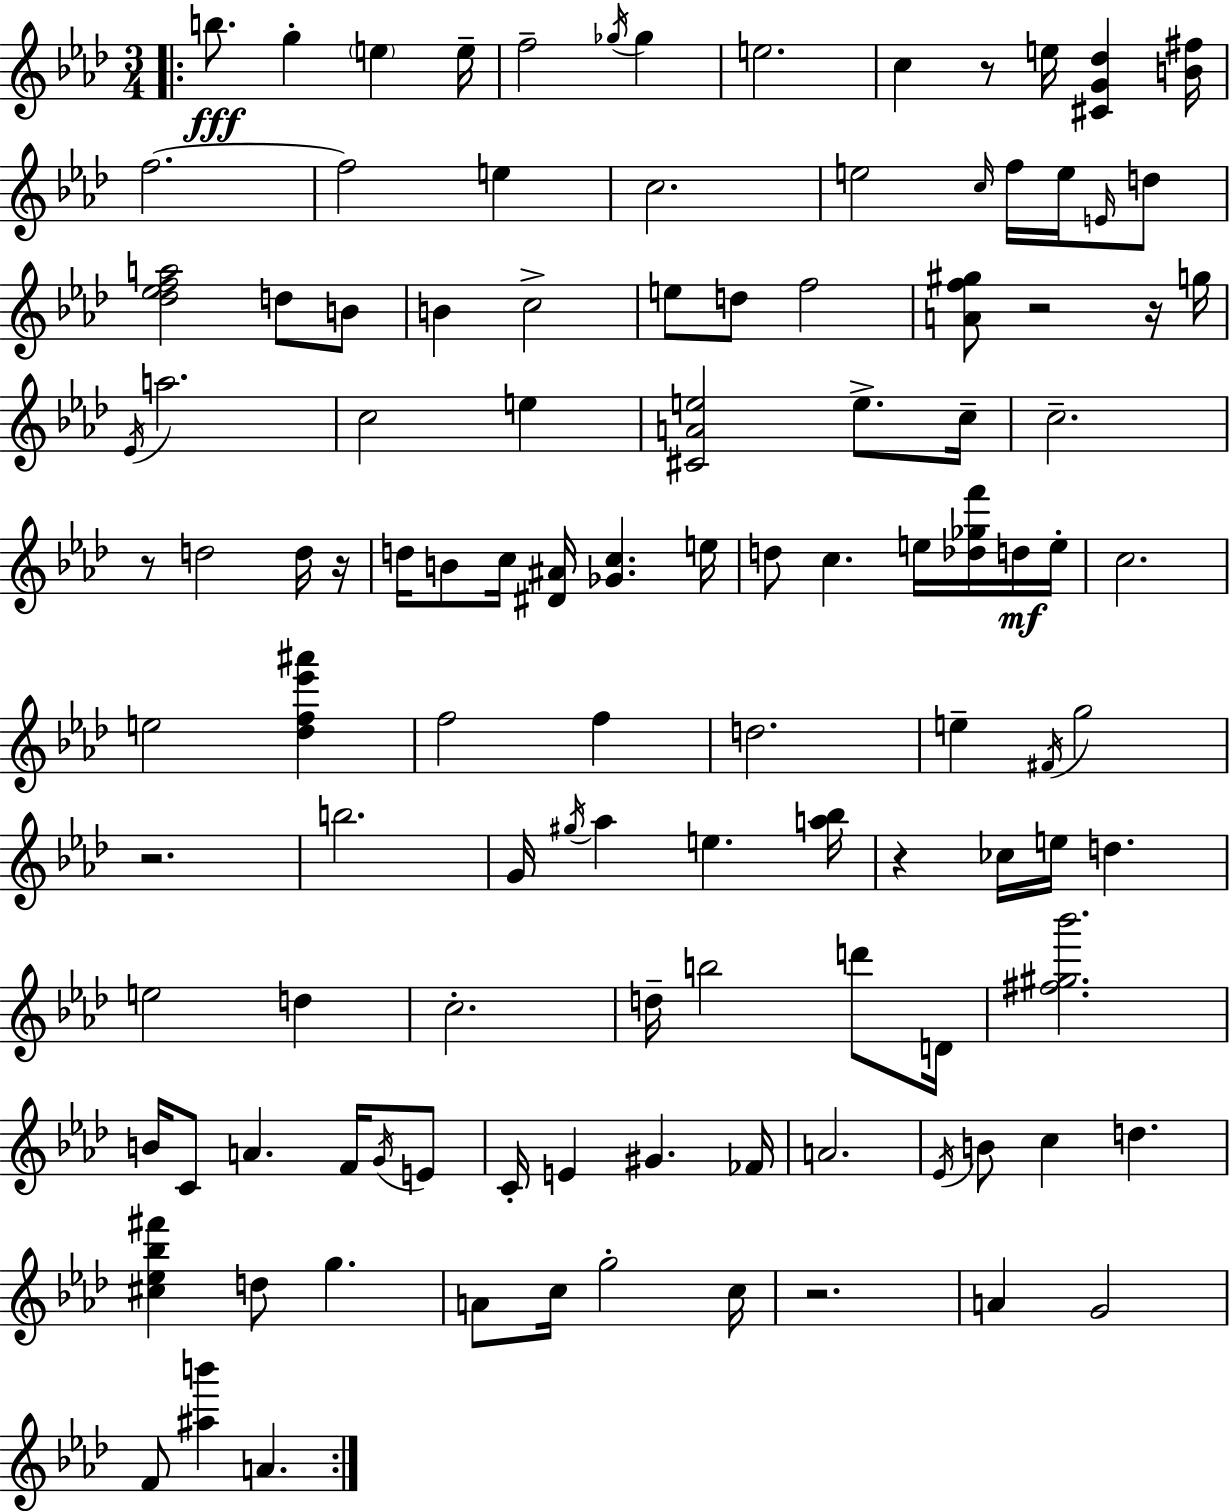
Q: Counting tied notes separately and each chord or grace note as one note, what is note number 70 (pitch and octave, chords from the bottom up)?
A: Cb5